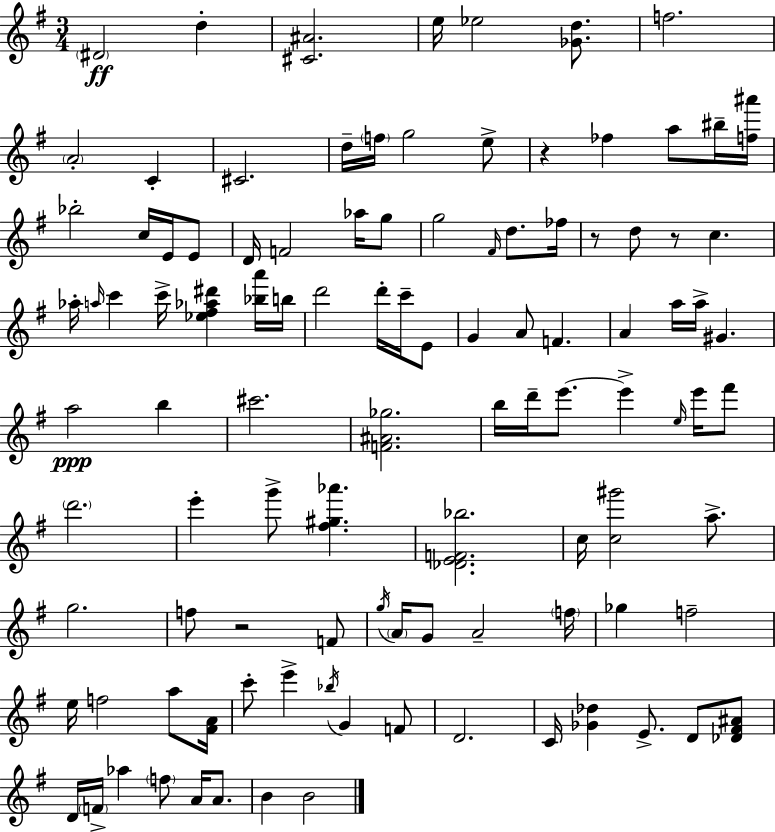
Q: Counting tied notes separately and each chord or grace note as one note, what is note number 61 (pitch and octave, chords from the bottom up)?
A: F#6